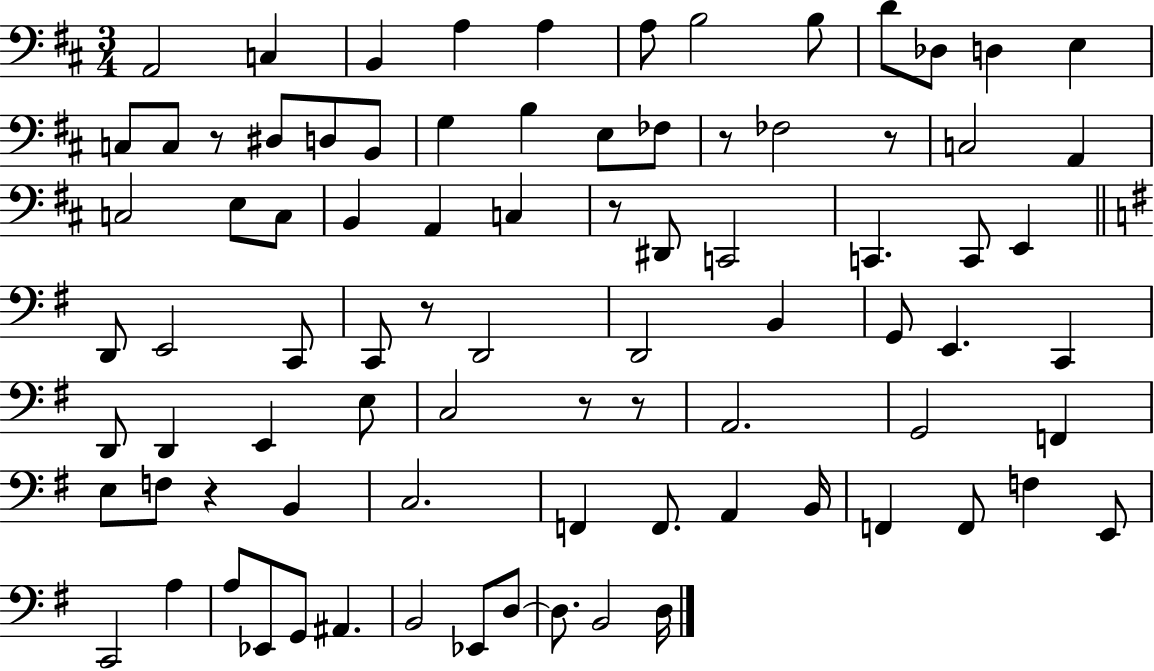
{
  \clef bass
  \numericTimeSignature
  \time 3/4
  \key d \major
  a,2 c4 | b,4 a4 a4 | a8 b2 b8 | d'8 des8 d4 e4 | \break c8 c8 r8 dis8 d8 b,8 | g4 b4 e8 fes8 | r8 fes2 r8 | c2 a,4 | \break c2 e8 c8 | b,4 a,4 c4 | r8 dis,8 c,2 | c,4. c,8 e,4 | \break \bar "||" \break \key g \major d,8 e,2 c,8 | c,8 r8 d,2 | d,2 b,4 | g,8 e,4. c,4 | \break d,8 d,4 e,4 e8 | c2 r8 r8 | a,2. | g,2 f,4 | \break e8 f8 r4 b,4 | c2. | f,4 f,8. a,4 b,16 | f,4 f,8 f4 e,8 | \break c,2 a4 | a8 ees,8 g,8 ais,4. | b,2 ees,8 d8~ | d8. b,2 d16 | \break \bar "|."
}